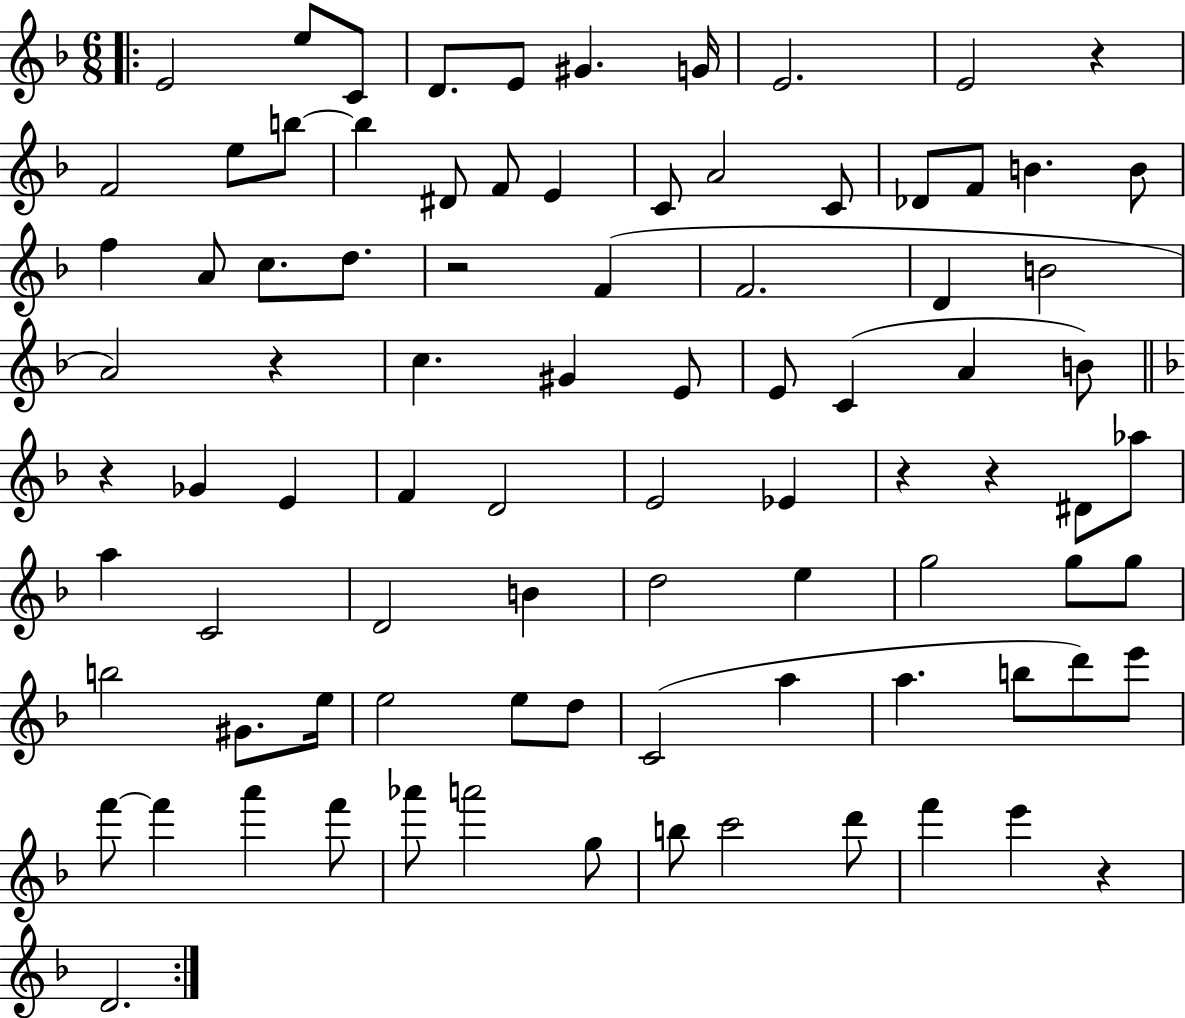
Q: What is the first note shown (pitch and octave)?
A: E4